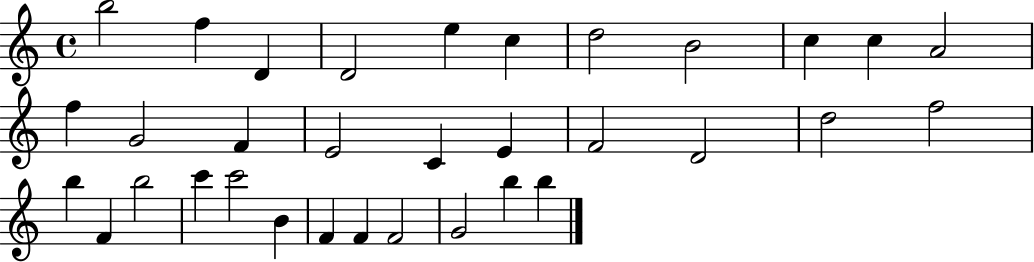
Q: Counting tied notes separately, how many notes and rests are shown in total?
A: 33